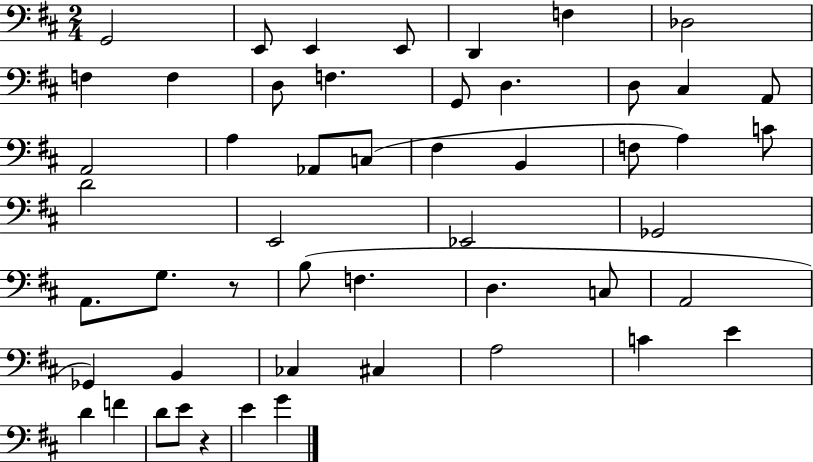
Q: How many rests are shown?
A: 2